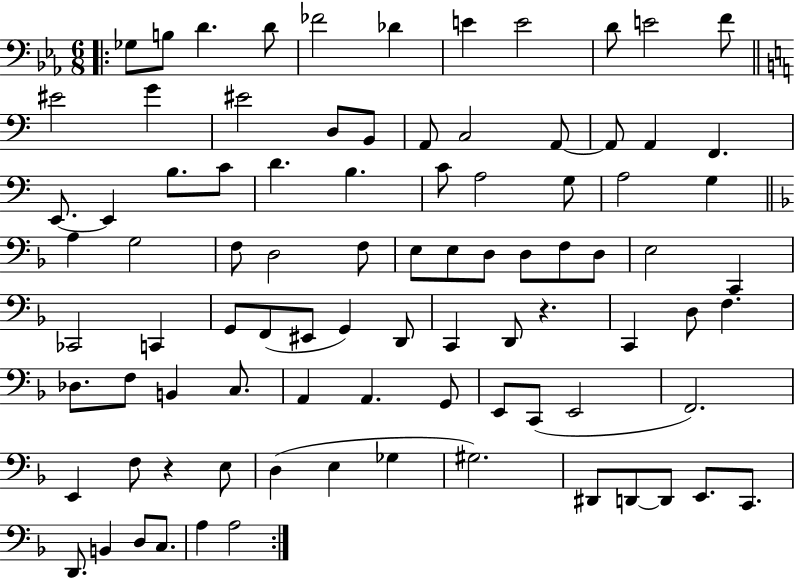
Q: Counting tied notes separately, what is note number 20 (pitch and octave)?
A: A2